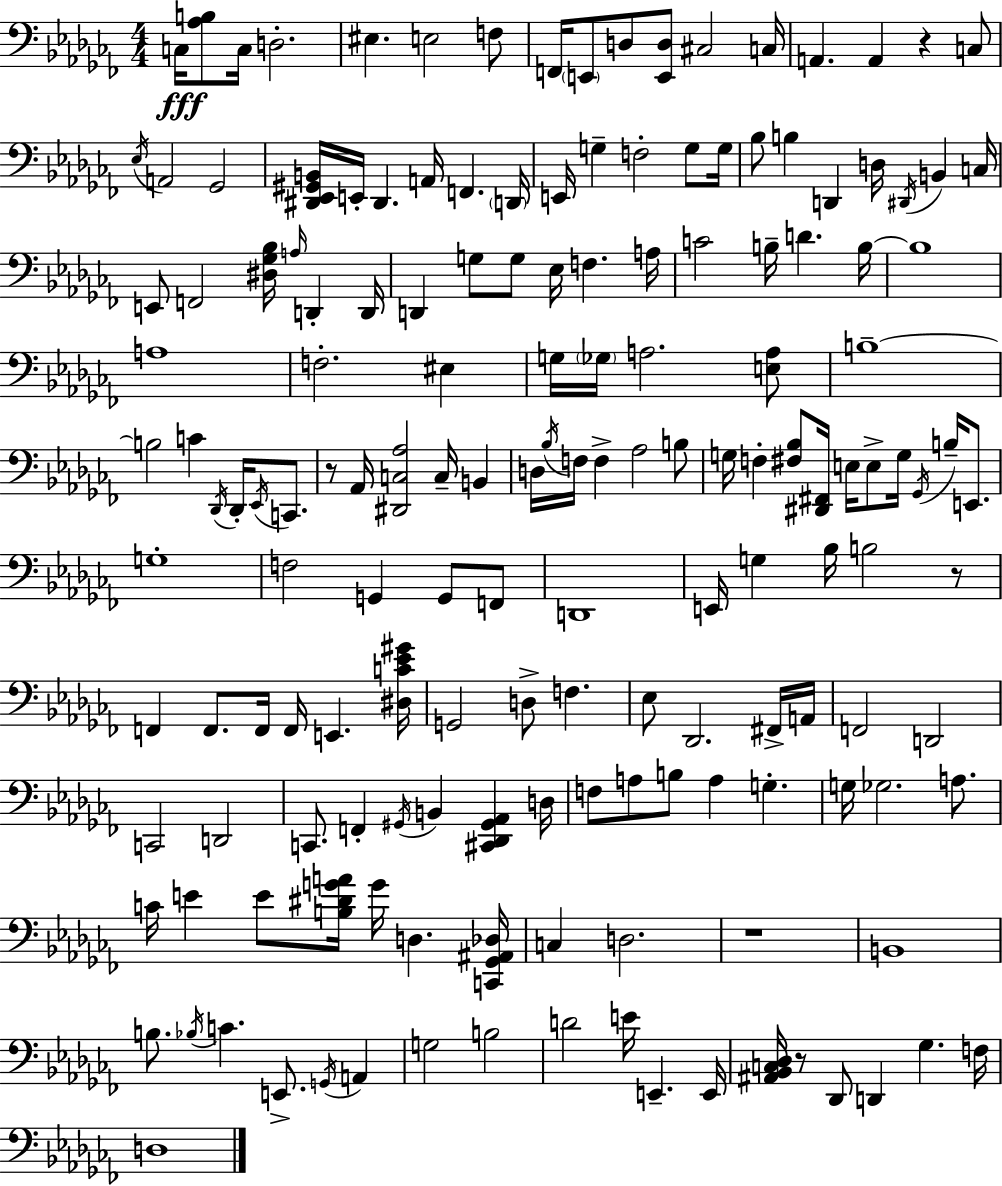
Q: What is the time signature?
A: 4/4